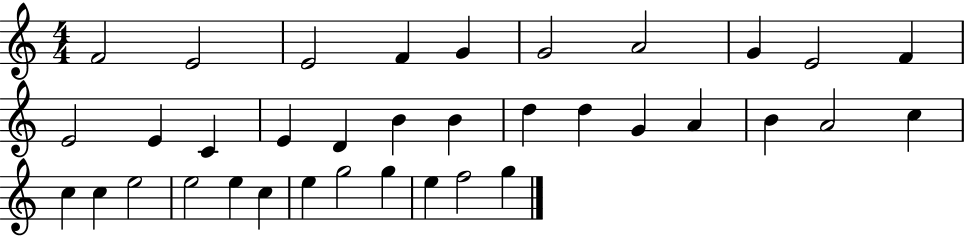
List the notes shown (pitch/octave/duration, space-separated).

F4/h E4/h E4/h F4/q G4/q G4/h A4/h G4/q E4/h F4/q E4/h E4/q C4/q E4/q D4/q B4/q B4/q D5/q D5/q G4/q A4/q B4/q A4/h C5/q C5/q C5/q E5/h E5/h E5/q C5/q E5/q G5/h G5/q E5/q F5/h G5/q